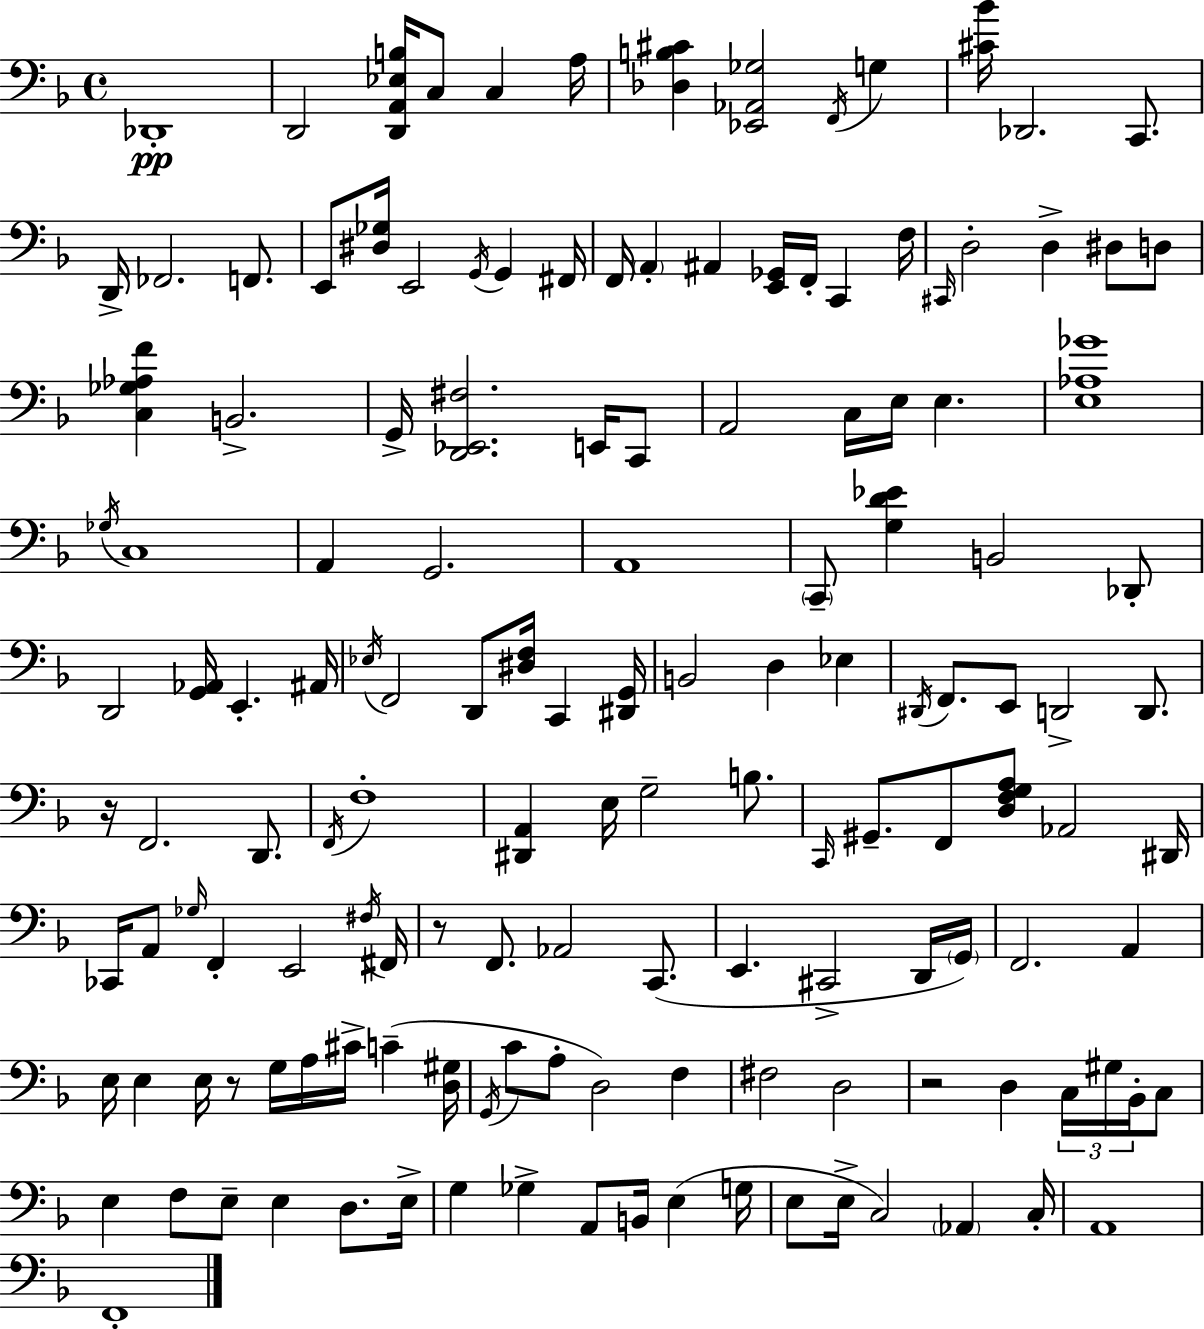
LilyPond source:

{
  \clef bass
  \time 4/4
  \defaultTimeSignature
  \key f \major
  des,1-.\pp | d,2 <d, a, ees b>16 c8 c4 a16 | <des b cis'>4 <ees, aes, ges>2 \acciaccatura { f,16 } g4 | <cis' bes'>16 des,2. c,8. | \break d,16-> fes,2. f,8. | e,8 <dis ges>16 e,2 \acciaccatura { g,16 } g,4 fis,16 | f,16 \parenthesize a,4-. ais,4 <e, ges,>16 f,16-. c,4 f16 | \grace { cis,16 } d2-. d4-> dis8 d8 | \break <c ges aes f'>4 b,2.-> | g,16-> <d, ees, fis>2. e,16 c,8 | a,2 c16 e16 e4. | <e aes ges'>1 | \break \acciaccatura { ges16 } c1 | a,4 g,2. | a,1 | \parenthesize c,8-- <g d' ees'>4 b,2 des,8-. | \break d,2 <g, aes,>16 e,4.-. ais,16 | \acciaccatura { ees16 } f,2 d,8 <dis f>16 c,4 <dis, g,>16 | b,2 d4 ees4 | \acciaccatura { dis,16 } f,8. e,8 d,2-> d,8. | \break r16 f,2. d,8. | \acciaccatura { f,16 } f1-. | <dis, a,>4 e16 g2-- b8. | \grace { c,16 } gis,8.-- f,8 <d f g a>8 aes,2 dis,16 | \break ces,16 a,8 \grace { ges16 } f,4-. e,2 \acciaccatura { fis16 } fis,16 | r8 f,8. aes,2 c,8.( | e,4. cis,2-> d,16 \parenthesize g,16) | f,2. a,4 | \break e16 e4 e16 r8 g16 a16 cis'16-> c'4--( <d gis>16 | \acciaccatura { g,16 } c'8 a8-. d2) f4 | fis2 d2 | r2 d4 \tuplet 3/2 { c16 gis16 bes,16-. } c8 | \break e4 f8 e8-- e4 d8. e16-> | g4 ges4-> a,8 b,16 e4( g16 | e8 e16-> c2) \parenthesize aes,4 c16-. | a,1 | \break f,1-. | \bar "|."
}